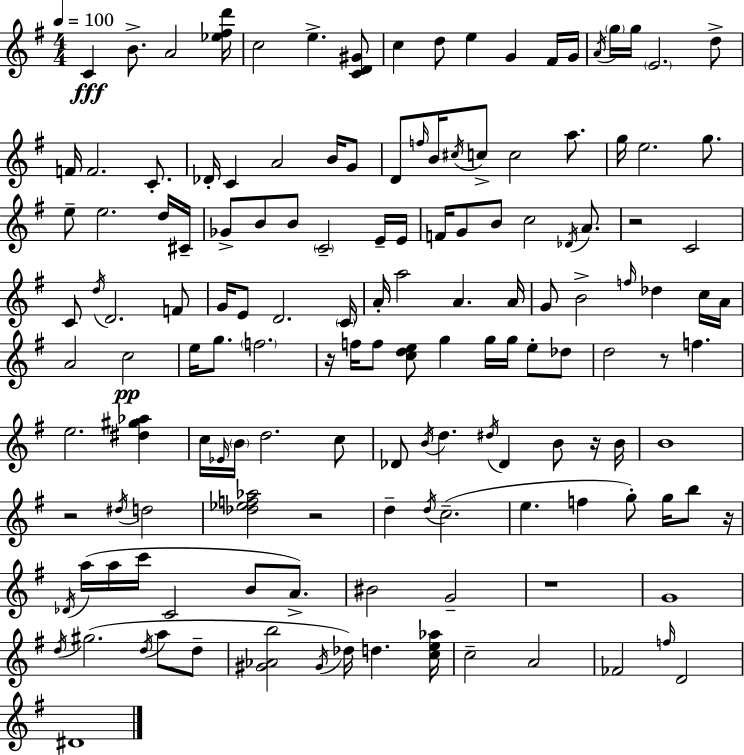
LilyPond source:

{
  \clef treble
  \numericTimeSignature
  \time 4/4
  \key e \minor
  \tempo 4 = 100
  c'4\fff b'8.-> a'2 <ees'' fis'' d'''>16 | c''2 e''4.-> <c' d' gis'>8 | c''4 d''8 e''4 g'4 fis'16 g'16 | \acciaccatura { a'16 } \parenthesize g''16 g''16 \parenthesize e'2. d''8-> | \break f'16 f'2. c'8.-. | des'16-. c'4 a'2 b'16 g'8 | d'8 \grace { f''16 } b'16 \acciaccatura { cis''16 } c''8-> c''2 a''8. | g''16 e''2. g''8. | \break e''8-- e''2. d''16 cis'16-- | ges'8-> b'8 b'8 \parenthesize c'2-- e'16-- e'16 | f'16 g'8 b'8 c''2 \acciaccatura { des'16 } a'8. | r2 c'2 | \break c'8 \acciaccatura { d''16 } d'2. f'8 | g'16 e'8 d'2. \parenthesize c'16 | a'16-. a''2 a'4. a'16 | g'8 b'2-> \grace { f''16 } des''4 c''16 a'16 | \break a'2 c''2\pp | e''16 g''8. \parenthesize f''2. | r16 f''16 f''8 <c'' d'' e''>8 g''4 g''16 g''16 e''8-. des''8 | d''2 r8 f''4. | \break e''2. <dis'' gis'' aes''>4 | c''16 \grace { ees'16 } \parenthesize b'16 d''2. c''8 | des'8 \acciaccatura { b'16 } d''4. \acciaccatura { dis''16 } des'4 b'8 r16 b'16 | b'1 | \break r2 \acciaccatura { dis''16 } d''2 | <des'' ees'' f'' aes''>2 r2 | d''4-- \acciaccatura { d''16 }( c''2.-- | e''4. f''4 g''8-.) g''16 b''8 r16 | \break \acciaccatura { des'16 } a''16( a''16 c'''16 c'2 b'8 a'8.->) | bis'2 g'2-- | r1 | g'1 | \break \acciaccatura { d''16 } gis''2.( \acciaccatura { d''16 } a''8 d''8-- | <gis' aes' b''>2 \acciaccatura { gis'16 }) des''16 d''4. <c'' e'' aes''>16 | c''2-- a'2 | fes'2 \grace { f''16 } d'2 | \break dis'1 | \bar "|."
}